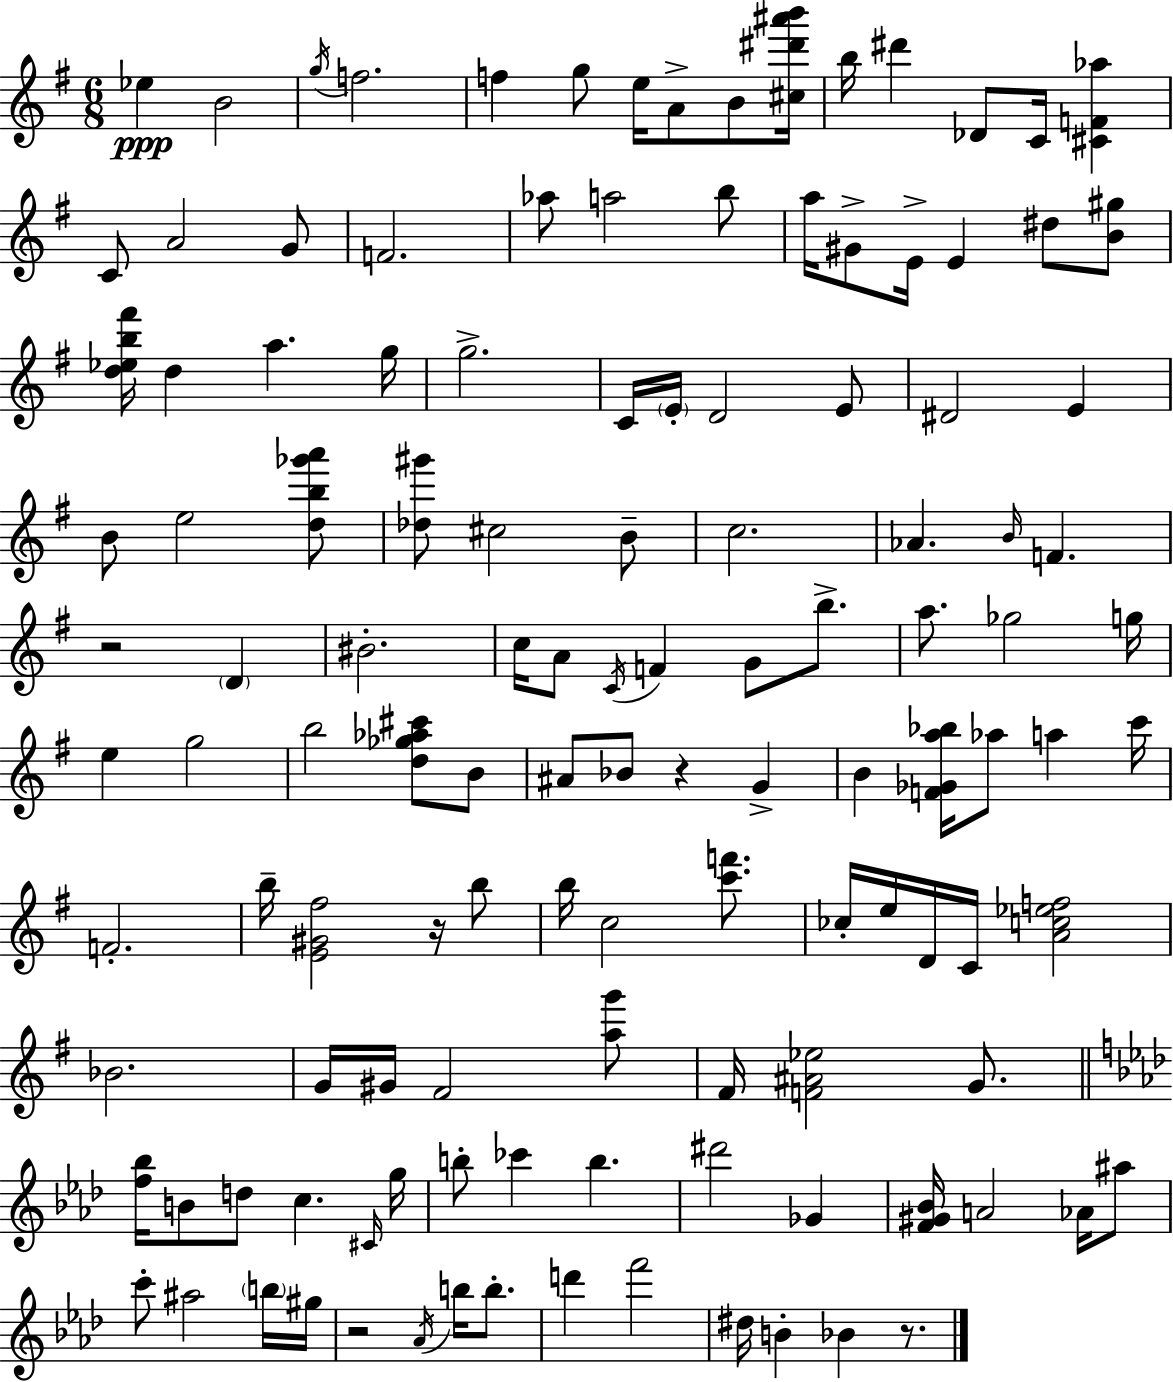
{
  \clef treble
  \numericTimeSignature
  \time 6/8
  \key g \major
  ees''4\ppp b'2 | \acciaccatura { g''16 } f''2. | f''4 g''8 e''16 a'8-> b'8 <cis'' dis''' ais''' b'''>16 | b''16 dis'''4 des'8 c'16 <cis' f' aes''>4 | \break c'8 a'2 g'8 | f'2. | aes''8 a''2 b''8 | a''16 gis'8-> e'16-> e'4 dis''8 <b' gis''>8 | \break <d'' ees'' b'' fis'''>16 d''4 a''4. g''16 | g''2.-> | c'16 \parenthesize e'16-. d'2 e'8 | dis'2 e'4 | \break b'8 e''2 <d'' b'' ges''' a'''>8 | <des'' gis'''>8 cis''2 b'8-- | c''2. | aes'4. \grace { b'16 } f'4. | \break r2 \parenthesize d'4 | bis'2.-. | c''16 a'8 \acciaccatura { c'16 } f'4 g'8 b''8.-> | a''8. ges''2 g''16 | \break e''4 g''2 | b''2 <d'' ges'' aes'' cis'''>8 b'8 | ais'8 bes'8 r4 g'4-> | b'4 <f' ges' a'' bes''>16 aes''8 a''4 c'''16 | \break f'2.-. | b''16-- <e' gis' fis''>2 r16 b''8 | b''16 c''2 <c''' f'''>8. | ces''16-. e''16 d'16 c'16 <a' c'' ees'' f''>2 | \break bes'2. | g'16 gis'16 fis'2 <a'' g'''>8 | fis'16 <f' ais' ees''>2 g'8. | \bar "||" \break \key aes \major <f'' bes''>16 b'8 d''8 c''4. \grace { cis'16 } g''16 | b''8-. ces'''4 b''4. | dis'''2 ges'4 | <f' gis' bes'>16 a'2 aes'16 ais''8 | \break c'''8-. ais''2 \parenthesize b''16 gis''16 | r2 \acciaccatura { aes'16 } b''16 b''8.-. | d'''4 f'''2 | dis''16 b'4-. bes'4 r8. | \break \bar "|."
}